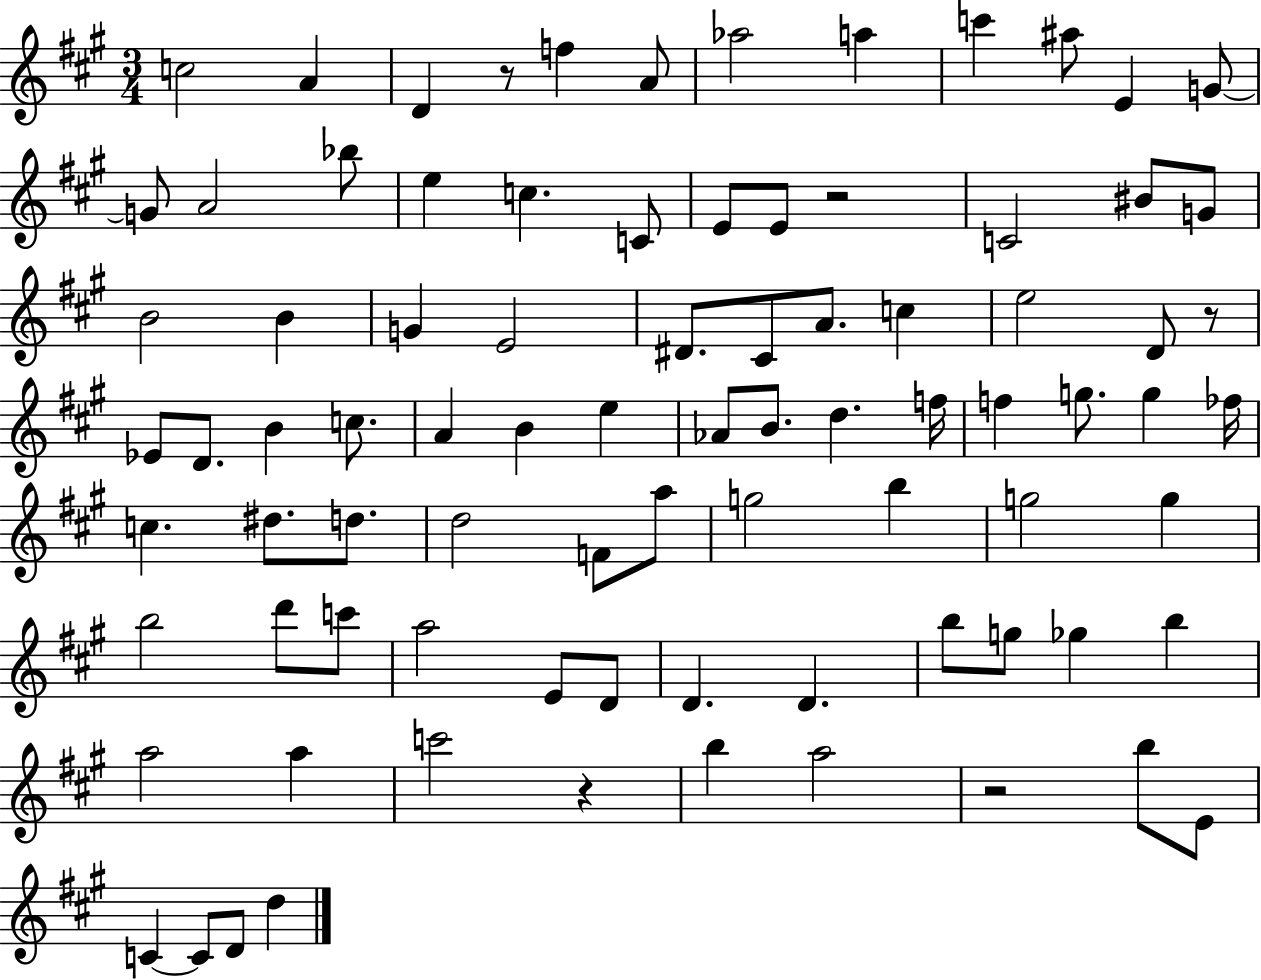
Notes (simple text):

C5/h A4/q D4/q R/e F5/q A4/e Ab5/h A5/q C6/q A#5/e E4/q G4/e G4/e A4/h Bb5/e E5/q C5/q. C4/e E4/e E4/e R/h C4/h B#4/e G4/e B4/h B4/q G4/q E4/h D#4/e. C#4/e A4/e. C5/q E5/h D4/e R/e Eb4/e D4/e. B4/q C5/e. A4/q B4/q E5/q Ab4/e B4/e. D5/q. F5/s F5/q G5/e. G5/q Fb5/s C5/q. D#5/e. D5/e. D5/h F4/e A5/e G5/h B5/q G5/h G5/q B5/h D6/e C6/e A5/h E4/e D4/e D4/q. D4/q. B5/e G5/e Gb5/q B5/q A5/h A5/q C6/h R/q B5/q A5/h R/h B5/e E4/e C4/q C4/e D4/e D5/q